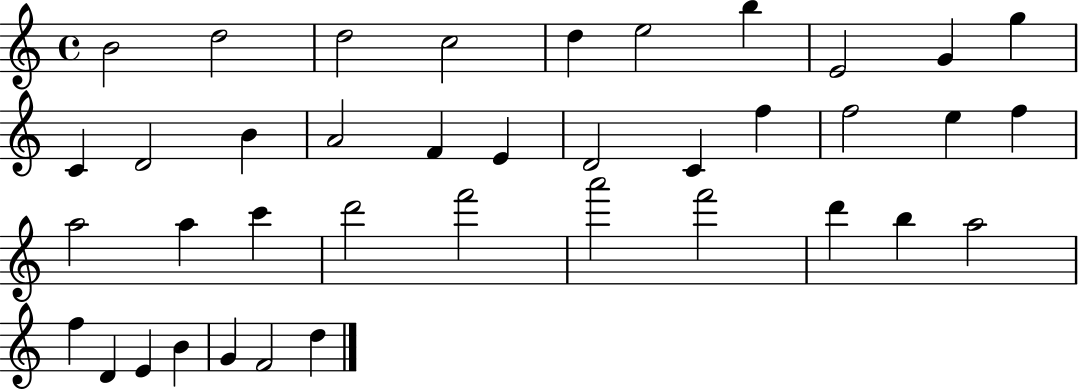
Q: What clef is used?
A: treble